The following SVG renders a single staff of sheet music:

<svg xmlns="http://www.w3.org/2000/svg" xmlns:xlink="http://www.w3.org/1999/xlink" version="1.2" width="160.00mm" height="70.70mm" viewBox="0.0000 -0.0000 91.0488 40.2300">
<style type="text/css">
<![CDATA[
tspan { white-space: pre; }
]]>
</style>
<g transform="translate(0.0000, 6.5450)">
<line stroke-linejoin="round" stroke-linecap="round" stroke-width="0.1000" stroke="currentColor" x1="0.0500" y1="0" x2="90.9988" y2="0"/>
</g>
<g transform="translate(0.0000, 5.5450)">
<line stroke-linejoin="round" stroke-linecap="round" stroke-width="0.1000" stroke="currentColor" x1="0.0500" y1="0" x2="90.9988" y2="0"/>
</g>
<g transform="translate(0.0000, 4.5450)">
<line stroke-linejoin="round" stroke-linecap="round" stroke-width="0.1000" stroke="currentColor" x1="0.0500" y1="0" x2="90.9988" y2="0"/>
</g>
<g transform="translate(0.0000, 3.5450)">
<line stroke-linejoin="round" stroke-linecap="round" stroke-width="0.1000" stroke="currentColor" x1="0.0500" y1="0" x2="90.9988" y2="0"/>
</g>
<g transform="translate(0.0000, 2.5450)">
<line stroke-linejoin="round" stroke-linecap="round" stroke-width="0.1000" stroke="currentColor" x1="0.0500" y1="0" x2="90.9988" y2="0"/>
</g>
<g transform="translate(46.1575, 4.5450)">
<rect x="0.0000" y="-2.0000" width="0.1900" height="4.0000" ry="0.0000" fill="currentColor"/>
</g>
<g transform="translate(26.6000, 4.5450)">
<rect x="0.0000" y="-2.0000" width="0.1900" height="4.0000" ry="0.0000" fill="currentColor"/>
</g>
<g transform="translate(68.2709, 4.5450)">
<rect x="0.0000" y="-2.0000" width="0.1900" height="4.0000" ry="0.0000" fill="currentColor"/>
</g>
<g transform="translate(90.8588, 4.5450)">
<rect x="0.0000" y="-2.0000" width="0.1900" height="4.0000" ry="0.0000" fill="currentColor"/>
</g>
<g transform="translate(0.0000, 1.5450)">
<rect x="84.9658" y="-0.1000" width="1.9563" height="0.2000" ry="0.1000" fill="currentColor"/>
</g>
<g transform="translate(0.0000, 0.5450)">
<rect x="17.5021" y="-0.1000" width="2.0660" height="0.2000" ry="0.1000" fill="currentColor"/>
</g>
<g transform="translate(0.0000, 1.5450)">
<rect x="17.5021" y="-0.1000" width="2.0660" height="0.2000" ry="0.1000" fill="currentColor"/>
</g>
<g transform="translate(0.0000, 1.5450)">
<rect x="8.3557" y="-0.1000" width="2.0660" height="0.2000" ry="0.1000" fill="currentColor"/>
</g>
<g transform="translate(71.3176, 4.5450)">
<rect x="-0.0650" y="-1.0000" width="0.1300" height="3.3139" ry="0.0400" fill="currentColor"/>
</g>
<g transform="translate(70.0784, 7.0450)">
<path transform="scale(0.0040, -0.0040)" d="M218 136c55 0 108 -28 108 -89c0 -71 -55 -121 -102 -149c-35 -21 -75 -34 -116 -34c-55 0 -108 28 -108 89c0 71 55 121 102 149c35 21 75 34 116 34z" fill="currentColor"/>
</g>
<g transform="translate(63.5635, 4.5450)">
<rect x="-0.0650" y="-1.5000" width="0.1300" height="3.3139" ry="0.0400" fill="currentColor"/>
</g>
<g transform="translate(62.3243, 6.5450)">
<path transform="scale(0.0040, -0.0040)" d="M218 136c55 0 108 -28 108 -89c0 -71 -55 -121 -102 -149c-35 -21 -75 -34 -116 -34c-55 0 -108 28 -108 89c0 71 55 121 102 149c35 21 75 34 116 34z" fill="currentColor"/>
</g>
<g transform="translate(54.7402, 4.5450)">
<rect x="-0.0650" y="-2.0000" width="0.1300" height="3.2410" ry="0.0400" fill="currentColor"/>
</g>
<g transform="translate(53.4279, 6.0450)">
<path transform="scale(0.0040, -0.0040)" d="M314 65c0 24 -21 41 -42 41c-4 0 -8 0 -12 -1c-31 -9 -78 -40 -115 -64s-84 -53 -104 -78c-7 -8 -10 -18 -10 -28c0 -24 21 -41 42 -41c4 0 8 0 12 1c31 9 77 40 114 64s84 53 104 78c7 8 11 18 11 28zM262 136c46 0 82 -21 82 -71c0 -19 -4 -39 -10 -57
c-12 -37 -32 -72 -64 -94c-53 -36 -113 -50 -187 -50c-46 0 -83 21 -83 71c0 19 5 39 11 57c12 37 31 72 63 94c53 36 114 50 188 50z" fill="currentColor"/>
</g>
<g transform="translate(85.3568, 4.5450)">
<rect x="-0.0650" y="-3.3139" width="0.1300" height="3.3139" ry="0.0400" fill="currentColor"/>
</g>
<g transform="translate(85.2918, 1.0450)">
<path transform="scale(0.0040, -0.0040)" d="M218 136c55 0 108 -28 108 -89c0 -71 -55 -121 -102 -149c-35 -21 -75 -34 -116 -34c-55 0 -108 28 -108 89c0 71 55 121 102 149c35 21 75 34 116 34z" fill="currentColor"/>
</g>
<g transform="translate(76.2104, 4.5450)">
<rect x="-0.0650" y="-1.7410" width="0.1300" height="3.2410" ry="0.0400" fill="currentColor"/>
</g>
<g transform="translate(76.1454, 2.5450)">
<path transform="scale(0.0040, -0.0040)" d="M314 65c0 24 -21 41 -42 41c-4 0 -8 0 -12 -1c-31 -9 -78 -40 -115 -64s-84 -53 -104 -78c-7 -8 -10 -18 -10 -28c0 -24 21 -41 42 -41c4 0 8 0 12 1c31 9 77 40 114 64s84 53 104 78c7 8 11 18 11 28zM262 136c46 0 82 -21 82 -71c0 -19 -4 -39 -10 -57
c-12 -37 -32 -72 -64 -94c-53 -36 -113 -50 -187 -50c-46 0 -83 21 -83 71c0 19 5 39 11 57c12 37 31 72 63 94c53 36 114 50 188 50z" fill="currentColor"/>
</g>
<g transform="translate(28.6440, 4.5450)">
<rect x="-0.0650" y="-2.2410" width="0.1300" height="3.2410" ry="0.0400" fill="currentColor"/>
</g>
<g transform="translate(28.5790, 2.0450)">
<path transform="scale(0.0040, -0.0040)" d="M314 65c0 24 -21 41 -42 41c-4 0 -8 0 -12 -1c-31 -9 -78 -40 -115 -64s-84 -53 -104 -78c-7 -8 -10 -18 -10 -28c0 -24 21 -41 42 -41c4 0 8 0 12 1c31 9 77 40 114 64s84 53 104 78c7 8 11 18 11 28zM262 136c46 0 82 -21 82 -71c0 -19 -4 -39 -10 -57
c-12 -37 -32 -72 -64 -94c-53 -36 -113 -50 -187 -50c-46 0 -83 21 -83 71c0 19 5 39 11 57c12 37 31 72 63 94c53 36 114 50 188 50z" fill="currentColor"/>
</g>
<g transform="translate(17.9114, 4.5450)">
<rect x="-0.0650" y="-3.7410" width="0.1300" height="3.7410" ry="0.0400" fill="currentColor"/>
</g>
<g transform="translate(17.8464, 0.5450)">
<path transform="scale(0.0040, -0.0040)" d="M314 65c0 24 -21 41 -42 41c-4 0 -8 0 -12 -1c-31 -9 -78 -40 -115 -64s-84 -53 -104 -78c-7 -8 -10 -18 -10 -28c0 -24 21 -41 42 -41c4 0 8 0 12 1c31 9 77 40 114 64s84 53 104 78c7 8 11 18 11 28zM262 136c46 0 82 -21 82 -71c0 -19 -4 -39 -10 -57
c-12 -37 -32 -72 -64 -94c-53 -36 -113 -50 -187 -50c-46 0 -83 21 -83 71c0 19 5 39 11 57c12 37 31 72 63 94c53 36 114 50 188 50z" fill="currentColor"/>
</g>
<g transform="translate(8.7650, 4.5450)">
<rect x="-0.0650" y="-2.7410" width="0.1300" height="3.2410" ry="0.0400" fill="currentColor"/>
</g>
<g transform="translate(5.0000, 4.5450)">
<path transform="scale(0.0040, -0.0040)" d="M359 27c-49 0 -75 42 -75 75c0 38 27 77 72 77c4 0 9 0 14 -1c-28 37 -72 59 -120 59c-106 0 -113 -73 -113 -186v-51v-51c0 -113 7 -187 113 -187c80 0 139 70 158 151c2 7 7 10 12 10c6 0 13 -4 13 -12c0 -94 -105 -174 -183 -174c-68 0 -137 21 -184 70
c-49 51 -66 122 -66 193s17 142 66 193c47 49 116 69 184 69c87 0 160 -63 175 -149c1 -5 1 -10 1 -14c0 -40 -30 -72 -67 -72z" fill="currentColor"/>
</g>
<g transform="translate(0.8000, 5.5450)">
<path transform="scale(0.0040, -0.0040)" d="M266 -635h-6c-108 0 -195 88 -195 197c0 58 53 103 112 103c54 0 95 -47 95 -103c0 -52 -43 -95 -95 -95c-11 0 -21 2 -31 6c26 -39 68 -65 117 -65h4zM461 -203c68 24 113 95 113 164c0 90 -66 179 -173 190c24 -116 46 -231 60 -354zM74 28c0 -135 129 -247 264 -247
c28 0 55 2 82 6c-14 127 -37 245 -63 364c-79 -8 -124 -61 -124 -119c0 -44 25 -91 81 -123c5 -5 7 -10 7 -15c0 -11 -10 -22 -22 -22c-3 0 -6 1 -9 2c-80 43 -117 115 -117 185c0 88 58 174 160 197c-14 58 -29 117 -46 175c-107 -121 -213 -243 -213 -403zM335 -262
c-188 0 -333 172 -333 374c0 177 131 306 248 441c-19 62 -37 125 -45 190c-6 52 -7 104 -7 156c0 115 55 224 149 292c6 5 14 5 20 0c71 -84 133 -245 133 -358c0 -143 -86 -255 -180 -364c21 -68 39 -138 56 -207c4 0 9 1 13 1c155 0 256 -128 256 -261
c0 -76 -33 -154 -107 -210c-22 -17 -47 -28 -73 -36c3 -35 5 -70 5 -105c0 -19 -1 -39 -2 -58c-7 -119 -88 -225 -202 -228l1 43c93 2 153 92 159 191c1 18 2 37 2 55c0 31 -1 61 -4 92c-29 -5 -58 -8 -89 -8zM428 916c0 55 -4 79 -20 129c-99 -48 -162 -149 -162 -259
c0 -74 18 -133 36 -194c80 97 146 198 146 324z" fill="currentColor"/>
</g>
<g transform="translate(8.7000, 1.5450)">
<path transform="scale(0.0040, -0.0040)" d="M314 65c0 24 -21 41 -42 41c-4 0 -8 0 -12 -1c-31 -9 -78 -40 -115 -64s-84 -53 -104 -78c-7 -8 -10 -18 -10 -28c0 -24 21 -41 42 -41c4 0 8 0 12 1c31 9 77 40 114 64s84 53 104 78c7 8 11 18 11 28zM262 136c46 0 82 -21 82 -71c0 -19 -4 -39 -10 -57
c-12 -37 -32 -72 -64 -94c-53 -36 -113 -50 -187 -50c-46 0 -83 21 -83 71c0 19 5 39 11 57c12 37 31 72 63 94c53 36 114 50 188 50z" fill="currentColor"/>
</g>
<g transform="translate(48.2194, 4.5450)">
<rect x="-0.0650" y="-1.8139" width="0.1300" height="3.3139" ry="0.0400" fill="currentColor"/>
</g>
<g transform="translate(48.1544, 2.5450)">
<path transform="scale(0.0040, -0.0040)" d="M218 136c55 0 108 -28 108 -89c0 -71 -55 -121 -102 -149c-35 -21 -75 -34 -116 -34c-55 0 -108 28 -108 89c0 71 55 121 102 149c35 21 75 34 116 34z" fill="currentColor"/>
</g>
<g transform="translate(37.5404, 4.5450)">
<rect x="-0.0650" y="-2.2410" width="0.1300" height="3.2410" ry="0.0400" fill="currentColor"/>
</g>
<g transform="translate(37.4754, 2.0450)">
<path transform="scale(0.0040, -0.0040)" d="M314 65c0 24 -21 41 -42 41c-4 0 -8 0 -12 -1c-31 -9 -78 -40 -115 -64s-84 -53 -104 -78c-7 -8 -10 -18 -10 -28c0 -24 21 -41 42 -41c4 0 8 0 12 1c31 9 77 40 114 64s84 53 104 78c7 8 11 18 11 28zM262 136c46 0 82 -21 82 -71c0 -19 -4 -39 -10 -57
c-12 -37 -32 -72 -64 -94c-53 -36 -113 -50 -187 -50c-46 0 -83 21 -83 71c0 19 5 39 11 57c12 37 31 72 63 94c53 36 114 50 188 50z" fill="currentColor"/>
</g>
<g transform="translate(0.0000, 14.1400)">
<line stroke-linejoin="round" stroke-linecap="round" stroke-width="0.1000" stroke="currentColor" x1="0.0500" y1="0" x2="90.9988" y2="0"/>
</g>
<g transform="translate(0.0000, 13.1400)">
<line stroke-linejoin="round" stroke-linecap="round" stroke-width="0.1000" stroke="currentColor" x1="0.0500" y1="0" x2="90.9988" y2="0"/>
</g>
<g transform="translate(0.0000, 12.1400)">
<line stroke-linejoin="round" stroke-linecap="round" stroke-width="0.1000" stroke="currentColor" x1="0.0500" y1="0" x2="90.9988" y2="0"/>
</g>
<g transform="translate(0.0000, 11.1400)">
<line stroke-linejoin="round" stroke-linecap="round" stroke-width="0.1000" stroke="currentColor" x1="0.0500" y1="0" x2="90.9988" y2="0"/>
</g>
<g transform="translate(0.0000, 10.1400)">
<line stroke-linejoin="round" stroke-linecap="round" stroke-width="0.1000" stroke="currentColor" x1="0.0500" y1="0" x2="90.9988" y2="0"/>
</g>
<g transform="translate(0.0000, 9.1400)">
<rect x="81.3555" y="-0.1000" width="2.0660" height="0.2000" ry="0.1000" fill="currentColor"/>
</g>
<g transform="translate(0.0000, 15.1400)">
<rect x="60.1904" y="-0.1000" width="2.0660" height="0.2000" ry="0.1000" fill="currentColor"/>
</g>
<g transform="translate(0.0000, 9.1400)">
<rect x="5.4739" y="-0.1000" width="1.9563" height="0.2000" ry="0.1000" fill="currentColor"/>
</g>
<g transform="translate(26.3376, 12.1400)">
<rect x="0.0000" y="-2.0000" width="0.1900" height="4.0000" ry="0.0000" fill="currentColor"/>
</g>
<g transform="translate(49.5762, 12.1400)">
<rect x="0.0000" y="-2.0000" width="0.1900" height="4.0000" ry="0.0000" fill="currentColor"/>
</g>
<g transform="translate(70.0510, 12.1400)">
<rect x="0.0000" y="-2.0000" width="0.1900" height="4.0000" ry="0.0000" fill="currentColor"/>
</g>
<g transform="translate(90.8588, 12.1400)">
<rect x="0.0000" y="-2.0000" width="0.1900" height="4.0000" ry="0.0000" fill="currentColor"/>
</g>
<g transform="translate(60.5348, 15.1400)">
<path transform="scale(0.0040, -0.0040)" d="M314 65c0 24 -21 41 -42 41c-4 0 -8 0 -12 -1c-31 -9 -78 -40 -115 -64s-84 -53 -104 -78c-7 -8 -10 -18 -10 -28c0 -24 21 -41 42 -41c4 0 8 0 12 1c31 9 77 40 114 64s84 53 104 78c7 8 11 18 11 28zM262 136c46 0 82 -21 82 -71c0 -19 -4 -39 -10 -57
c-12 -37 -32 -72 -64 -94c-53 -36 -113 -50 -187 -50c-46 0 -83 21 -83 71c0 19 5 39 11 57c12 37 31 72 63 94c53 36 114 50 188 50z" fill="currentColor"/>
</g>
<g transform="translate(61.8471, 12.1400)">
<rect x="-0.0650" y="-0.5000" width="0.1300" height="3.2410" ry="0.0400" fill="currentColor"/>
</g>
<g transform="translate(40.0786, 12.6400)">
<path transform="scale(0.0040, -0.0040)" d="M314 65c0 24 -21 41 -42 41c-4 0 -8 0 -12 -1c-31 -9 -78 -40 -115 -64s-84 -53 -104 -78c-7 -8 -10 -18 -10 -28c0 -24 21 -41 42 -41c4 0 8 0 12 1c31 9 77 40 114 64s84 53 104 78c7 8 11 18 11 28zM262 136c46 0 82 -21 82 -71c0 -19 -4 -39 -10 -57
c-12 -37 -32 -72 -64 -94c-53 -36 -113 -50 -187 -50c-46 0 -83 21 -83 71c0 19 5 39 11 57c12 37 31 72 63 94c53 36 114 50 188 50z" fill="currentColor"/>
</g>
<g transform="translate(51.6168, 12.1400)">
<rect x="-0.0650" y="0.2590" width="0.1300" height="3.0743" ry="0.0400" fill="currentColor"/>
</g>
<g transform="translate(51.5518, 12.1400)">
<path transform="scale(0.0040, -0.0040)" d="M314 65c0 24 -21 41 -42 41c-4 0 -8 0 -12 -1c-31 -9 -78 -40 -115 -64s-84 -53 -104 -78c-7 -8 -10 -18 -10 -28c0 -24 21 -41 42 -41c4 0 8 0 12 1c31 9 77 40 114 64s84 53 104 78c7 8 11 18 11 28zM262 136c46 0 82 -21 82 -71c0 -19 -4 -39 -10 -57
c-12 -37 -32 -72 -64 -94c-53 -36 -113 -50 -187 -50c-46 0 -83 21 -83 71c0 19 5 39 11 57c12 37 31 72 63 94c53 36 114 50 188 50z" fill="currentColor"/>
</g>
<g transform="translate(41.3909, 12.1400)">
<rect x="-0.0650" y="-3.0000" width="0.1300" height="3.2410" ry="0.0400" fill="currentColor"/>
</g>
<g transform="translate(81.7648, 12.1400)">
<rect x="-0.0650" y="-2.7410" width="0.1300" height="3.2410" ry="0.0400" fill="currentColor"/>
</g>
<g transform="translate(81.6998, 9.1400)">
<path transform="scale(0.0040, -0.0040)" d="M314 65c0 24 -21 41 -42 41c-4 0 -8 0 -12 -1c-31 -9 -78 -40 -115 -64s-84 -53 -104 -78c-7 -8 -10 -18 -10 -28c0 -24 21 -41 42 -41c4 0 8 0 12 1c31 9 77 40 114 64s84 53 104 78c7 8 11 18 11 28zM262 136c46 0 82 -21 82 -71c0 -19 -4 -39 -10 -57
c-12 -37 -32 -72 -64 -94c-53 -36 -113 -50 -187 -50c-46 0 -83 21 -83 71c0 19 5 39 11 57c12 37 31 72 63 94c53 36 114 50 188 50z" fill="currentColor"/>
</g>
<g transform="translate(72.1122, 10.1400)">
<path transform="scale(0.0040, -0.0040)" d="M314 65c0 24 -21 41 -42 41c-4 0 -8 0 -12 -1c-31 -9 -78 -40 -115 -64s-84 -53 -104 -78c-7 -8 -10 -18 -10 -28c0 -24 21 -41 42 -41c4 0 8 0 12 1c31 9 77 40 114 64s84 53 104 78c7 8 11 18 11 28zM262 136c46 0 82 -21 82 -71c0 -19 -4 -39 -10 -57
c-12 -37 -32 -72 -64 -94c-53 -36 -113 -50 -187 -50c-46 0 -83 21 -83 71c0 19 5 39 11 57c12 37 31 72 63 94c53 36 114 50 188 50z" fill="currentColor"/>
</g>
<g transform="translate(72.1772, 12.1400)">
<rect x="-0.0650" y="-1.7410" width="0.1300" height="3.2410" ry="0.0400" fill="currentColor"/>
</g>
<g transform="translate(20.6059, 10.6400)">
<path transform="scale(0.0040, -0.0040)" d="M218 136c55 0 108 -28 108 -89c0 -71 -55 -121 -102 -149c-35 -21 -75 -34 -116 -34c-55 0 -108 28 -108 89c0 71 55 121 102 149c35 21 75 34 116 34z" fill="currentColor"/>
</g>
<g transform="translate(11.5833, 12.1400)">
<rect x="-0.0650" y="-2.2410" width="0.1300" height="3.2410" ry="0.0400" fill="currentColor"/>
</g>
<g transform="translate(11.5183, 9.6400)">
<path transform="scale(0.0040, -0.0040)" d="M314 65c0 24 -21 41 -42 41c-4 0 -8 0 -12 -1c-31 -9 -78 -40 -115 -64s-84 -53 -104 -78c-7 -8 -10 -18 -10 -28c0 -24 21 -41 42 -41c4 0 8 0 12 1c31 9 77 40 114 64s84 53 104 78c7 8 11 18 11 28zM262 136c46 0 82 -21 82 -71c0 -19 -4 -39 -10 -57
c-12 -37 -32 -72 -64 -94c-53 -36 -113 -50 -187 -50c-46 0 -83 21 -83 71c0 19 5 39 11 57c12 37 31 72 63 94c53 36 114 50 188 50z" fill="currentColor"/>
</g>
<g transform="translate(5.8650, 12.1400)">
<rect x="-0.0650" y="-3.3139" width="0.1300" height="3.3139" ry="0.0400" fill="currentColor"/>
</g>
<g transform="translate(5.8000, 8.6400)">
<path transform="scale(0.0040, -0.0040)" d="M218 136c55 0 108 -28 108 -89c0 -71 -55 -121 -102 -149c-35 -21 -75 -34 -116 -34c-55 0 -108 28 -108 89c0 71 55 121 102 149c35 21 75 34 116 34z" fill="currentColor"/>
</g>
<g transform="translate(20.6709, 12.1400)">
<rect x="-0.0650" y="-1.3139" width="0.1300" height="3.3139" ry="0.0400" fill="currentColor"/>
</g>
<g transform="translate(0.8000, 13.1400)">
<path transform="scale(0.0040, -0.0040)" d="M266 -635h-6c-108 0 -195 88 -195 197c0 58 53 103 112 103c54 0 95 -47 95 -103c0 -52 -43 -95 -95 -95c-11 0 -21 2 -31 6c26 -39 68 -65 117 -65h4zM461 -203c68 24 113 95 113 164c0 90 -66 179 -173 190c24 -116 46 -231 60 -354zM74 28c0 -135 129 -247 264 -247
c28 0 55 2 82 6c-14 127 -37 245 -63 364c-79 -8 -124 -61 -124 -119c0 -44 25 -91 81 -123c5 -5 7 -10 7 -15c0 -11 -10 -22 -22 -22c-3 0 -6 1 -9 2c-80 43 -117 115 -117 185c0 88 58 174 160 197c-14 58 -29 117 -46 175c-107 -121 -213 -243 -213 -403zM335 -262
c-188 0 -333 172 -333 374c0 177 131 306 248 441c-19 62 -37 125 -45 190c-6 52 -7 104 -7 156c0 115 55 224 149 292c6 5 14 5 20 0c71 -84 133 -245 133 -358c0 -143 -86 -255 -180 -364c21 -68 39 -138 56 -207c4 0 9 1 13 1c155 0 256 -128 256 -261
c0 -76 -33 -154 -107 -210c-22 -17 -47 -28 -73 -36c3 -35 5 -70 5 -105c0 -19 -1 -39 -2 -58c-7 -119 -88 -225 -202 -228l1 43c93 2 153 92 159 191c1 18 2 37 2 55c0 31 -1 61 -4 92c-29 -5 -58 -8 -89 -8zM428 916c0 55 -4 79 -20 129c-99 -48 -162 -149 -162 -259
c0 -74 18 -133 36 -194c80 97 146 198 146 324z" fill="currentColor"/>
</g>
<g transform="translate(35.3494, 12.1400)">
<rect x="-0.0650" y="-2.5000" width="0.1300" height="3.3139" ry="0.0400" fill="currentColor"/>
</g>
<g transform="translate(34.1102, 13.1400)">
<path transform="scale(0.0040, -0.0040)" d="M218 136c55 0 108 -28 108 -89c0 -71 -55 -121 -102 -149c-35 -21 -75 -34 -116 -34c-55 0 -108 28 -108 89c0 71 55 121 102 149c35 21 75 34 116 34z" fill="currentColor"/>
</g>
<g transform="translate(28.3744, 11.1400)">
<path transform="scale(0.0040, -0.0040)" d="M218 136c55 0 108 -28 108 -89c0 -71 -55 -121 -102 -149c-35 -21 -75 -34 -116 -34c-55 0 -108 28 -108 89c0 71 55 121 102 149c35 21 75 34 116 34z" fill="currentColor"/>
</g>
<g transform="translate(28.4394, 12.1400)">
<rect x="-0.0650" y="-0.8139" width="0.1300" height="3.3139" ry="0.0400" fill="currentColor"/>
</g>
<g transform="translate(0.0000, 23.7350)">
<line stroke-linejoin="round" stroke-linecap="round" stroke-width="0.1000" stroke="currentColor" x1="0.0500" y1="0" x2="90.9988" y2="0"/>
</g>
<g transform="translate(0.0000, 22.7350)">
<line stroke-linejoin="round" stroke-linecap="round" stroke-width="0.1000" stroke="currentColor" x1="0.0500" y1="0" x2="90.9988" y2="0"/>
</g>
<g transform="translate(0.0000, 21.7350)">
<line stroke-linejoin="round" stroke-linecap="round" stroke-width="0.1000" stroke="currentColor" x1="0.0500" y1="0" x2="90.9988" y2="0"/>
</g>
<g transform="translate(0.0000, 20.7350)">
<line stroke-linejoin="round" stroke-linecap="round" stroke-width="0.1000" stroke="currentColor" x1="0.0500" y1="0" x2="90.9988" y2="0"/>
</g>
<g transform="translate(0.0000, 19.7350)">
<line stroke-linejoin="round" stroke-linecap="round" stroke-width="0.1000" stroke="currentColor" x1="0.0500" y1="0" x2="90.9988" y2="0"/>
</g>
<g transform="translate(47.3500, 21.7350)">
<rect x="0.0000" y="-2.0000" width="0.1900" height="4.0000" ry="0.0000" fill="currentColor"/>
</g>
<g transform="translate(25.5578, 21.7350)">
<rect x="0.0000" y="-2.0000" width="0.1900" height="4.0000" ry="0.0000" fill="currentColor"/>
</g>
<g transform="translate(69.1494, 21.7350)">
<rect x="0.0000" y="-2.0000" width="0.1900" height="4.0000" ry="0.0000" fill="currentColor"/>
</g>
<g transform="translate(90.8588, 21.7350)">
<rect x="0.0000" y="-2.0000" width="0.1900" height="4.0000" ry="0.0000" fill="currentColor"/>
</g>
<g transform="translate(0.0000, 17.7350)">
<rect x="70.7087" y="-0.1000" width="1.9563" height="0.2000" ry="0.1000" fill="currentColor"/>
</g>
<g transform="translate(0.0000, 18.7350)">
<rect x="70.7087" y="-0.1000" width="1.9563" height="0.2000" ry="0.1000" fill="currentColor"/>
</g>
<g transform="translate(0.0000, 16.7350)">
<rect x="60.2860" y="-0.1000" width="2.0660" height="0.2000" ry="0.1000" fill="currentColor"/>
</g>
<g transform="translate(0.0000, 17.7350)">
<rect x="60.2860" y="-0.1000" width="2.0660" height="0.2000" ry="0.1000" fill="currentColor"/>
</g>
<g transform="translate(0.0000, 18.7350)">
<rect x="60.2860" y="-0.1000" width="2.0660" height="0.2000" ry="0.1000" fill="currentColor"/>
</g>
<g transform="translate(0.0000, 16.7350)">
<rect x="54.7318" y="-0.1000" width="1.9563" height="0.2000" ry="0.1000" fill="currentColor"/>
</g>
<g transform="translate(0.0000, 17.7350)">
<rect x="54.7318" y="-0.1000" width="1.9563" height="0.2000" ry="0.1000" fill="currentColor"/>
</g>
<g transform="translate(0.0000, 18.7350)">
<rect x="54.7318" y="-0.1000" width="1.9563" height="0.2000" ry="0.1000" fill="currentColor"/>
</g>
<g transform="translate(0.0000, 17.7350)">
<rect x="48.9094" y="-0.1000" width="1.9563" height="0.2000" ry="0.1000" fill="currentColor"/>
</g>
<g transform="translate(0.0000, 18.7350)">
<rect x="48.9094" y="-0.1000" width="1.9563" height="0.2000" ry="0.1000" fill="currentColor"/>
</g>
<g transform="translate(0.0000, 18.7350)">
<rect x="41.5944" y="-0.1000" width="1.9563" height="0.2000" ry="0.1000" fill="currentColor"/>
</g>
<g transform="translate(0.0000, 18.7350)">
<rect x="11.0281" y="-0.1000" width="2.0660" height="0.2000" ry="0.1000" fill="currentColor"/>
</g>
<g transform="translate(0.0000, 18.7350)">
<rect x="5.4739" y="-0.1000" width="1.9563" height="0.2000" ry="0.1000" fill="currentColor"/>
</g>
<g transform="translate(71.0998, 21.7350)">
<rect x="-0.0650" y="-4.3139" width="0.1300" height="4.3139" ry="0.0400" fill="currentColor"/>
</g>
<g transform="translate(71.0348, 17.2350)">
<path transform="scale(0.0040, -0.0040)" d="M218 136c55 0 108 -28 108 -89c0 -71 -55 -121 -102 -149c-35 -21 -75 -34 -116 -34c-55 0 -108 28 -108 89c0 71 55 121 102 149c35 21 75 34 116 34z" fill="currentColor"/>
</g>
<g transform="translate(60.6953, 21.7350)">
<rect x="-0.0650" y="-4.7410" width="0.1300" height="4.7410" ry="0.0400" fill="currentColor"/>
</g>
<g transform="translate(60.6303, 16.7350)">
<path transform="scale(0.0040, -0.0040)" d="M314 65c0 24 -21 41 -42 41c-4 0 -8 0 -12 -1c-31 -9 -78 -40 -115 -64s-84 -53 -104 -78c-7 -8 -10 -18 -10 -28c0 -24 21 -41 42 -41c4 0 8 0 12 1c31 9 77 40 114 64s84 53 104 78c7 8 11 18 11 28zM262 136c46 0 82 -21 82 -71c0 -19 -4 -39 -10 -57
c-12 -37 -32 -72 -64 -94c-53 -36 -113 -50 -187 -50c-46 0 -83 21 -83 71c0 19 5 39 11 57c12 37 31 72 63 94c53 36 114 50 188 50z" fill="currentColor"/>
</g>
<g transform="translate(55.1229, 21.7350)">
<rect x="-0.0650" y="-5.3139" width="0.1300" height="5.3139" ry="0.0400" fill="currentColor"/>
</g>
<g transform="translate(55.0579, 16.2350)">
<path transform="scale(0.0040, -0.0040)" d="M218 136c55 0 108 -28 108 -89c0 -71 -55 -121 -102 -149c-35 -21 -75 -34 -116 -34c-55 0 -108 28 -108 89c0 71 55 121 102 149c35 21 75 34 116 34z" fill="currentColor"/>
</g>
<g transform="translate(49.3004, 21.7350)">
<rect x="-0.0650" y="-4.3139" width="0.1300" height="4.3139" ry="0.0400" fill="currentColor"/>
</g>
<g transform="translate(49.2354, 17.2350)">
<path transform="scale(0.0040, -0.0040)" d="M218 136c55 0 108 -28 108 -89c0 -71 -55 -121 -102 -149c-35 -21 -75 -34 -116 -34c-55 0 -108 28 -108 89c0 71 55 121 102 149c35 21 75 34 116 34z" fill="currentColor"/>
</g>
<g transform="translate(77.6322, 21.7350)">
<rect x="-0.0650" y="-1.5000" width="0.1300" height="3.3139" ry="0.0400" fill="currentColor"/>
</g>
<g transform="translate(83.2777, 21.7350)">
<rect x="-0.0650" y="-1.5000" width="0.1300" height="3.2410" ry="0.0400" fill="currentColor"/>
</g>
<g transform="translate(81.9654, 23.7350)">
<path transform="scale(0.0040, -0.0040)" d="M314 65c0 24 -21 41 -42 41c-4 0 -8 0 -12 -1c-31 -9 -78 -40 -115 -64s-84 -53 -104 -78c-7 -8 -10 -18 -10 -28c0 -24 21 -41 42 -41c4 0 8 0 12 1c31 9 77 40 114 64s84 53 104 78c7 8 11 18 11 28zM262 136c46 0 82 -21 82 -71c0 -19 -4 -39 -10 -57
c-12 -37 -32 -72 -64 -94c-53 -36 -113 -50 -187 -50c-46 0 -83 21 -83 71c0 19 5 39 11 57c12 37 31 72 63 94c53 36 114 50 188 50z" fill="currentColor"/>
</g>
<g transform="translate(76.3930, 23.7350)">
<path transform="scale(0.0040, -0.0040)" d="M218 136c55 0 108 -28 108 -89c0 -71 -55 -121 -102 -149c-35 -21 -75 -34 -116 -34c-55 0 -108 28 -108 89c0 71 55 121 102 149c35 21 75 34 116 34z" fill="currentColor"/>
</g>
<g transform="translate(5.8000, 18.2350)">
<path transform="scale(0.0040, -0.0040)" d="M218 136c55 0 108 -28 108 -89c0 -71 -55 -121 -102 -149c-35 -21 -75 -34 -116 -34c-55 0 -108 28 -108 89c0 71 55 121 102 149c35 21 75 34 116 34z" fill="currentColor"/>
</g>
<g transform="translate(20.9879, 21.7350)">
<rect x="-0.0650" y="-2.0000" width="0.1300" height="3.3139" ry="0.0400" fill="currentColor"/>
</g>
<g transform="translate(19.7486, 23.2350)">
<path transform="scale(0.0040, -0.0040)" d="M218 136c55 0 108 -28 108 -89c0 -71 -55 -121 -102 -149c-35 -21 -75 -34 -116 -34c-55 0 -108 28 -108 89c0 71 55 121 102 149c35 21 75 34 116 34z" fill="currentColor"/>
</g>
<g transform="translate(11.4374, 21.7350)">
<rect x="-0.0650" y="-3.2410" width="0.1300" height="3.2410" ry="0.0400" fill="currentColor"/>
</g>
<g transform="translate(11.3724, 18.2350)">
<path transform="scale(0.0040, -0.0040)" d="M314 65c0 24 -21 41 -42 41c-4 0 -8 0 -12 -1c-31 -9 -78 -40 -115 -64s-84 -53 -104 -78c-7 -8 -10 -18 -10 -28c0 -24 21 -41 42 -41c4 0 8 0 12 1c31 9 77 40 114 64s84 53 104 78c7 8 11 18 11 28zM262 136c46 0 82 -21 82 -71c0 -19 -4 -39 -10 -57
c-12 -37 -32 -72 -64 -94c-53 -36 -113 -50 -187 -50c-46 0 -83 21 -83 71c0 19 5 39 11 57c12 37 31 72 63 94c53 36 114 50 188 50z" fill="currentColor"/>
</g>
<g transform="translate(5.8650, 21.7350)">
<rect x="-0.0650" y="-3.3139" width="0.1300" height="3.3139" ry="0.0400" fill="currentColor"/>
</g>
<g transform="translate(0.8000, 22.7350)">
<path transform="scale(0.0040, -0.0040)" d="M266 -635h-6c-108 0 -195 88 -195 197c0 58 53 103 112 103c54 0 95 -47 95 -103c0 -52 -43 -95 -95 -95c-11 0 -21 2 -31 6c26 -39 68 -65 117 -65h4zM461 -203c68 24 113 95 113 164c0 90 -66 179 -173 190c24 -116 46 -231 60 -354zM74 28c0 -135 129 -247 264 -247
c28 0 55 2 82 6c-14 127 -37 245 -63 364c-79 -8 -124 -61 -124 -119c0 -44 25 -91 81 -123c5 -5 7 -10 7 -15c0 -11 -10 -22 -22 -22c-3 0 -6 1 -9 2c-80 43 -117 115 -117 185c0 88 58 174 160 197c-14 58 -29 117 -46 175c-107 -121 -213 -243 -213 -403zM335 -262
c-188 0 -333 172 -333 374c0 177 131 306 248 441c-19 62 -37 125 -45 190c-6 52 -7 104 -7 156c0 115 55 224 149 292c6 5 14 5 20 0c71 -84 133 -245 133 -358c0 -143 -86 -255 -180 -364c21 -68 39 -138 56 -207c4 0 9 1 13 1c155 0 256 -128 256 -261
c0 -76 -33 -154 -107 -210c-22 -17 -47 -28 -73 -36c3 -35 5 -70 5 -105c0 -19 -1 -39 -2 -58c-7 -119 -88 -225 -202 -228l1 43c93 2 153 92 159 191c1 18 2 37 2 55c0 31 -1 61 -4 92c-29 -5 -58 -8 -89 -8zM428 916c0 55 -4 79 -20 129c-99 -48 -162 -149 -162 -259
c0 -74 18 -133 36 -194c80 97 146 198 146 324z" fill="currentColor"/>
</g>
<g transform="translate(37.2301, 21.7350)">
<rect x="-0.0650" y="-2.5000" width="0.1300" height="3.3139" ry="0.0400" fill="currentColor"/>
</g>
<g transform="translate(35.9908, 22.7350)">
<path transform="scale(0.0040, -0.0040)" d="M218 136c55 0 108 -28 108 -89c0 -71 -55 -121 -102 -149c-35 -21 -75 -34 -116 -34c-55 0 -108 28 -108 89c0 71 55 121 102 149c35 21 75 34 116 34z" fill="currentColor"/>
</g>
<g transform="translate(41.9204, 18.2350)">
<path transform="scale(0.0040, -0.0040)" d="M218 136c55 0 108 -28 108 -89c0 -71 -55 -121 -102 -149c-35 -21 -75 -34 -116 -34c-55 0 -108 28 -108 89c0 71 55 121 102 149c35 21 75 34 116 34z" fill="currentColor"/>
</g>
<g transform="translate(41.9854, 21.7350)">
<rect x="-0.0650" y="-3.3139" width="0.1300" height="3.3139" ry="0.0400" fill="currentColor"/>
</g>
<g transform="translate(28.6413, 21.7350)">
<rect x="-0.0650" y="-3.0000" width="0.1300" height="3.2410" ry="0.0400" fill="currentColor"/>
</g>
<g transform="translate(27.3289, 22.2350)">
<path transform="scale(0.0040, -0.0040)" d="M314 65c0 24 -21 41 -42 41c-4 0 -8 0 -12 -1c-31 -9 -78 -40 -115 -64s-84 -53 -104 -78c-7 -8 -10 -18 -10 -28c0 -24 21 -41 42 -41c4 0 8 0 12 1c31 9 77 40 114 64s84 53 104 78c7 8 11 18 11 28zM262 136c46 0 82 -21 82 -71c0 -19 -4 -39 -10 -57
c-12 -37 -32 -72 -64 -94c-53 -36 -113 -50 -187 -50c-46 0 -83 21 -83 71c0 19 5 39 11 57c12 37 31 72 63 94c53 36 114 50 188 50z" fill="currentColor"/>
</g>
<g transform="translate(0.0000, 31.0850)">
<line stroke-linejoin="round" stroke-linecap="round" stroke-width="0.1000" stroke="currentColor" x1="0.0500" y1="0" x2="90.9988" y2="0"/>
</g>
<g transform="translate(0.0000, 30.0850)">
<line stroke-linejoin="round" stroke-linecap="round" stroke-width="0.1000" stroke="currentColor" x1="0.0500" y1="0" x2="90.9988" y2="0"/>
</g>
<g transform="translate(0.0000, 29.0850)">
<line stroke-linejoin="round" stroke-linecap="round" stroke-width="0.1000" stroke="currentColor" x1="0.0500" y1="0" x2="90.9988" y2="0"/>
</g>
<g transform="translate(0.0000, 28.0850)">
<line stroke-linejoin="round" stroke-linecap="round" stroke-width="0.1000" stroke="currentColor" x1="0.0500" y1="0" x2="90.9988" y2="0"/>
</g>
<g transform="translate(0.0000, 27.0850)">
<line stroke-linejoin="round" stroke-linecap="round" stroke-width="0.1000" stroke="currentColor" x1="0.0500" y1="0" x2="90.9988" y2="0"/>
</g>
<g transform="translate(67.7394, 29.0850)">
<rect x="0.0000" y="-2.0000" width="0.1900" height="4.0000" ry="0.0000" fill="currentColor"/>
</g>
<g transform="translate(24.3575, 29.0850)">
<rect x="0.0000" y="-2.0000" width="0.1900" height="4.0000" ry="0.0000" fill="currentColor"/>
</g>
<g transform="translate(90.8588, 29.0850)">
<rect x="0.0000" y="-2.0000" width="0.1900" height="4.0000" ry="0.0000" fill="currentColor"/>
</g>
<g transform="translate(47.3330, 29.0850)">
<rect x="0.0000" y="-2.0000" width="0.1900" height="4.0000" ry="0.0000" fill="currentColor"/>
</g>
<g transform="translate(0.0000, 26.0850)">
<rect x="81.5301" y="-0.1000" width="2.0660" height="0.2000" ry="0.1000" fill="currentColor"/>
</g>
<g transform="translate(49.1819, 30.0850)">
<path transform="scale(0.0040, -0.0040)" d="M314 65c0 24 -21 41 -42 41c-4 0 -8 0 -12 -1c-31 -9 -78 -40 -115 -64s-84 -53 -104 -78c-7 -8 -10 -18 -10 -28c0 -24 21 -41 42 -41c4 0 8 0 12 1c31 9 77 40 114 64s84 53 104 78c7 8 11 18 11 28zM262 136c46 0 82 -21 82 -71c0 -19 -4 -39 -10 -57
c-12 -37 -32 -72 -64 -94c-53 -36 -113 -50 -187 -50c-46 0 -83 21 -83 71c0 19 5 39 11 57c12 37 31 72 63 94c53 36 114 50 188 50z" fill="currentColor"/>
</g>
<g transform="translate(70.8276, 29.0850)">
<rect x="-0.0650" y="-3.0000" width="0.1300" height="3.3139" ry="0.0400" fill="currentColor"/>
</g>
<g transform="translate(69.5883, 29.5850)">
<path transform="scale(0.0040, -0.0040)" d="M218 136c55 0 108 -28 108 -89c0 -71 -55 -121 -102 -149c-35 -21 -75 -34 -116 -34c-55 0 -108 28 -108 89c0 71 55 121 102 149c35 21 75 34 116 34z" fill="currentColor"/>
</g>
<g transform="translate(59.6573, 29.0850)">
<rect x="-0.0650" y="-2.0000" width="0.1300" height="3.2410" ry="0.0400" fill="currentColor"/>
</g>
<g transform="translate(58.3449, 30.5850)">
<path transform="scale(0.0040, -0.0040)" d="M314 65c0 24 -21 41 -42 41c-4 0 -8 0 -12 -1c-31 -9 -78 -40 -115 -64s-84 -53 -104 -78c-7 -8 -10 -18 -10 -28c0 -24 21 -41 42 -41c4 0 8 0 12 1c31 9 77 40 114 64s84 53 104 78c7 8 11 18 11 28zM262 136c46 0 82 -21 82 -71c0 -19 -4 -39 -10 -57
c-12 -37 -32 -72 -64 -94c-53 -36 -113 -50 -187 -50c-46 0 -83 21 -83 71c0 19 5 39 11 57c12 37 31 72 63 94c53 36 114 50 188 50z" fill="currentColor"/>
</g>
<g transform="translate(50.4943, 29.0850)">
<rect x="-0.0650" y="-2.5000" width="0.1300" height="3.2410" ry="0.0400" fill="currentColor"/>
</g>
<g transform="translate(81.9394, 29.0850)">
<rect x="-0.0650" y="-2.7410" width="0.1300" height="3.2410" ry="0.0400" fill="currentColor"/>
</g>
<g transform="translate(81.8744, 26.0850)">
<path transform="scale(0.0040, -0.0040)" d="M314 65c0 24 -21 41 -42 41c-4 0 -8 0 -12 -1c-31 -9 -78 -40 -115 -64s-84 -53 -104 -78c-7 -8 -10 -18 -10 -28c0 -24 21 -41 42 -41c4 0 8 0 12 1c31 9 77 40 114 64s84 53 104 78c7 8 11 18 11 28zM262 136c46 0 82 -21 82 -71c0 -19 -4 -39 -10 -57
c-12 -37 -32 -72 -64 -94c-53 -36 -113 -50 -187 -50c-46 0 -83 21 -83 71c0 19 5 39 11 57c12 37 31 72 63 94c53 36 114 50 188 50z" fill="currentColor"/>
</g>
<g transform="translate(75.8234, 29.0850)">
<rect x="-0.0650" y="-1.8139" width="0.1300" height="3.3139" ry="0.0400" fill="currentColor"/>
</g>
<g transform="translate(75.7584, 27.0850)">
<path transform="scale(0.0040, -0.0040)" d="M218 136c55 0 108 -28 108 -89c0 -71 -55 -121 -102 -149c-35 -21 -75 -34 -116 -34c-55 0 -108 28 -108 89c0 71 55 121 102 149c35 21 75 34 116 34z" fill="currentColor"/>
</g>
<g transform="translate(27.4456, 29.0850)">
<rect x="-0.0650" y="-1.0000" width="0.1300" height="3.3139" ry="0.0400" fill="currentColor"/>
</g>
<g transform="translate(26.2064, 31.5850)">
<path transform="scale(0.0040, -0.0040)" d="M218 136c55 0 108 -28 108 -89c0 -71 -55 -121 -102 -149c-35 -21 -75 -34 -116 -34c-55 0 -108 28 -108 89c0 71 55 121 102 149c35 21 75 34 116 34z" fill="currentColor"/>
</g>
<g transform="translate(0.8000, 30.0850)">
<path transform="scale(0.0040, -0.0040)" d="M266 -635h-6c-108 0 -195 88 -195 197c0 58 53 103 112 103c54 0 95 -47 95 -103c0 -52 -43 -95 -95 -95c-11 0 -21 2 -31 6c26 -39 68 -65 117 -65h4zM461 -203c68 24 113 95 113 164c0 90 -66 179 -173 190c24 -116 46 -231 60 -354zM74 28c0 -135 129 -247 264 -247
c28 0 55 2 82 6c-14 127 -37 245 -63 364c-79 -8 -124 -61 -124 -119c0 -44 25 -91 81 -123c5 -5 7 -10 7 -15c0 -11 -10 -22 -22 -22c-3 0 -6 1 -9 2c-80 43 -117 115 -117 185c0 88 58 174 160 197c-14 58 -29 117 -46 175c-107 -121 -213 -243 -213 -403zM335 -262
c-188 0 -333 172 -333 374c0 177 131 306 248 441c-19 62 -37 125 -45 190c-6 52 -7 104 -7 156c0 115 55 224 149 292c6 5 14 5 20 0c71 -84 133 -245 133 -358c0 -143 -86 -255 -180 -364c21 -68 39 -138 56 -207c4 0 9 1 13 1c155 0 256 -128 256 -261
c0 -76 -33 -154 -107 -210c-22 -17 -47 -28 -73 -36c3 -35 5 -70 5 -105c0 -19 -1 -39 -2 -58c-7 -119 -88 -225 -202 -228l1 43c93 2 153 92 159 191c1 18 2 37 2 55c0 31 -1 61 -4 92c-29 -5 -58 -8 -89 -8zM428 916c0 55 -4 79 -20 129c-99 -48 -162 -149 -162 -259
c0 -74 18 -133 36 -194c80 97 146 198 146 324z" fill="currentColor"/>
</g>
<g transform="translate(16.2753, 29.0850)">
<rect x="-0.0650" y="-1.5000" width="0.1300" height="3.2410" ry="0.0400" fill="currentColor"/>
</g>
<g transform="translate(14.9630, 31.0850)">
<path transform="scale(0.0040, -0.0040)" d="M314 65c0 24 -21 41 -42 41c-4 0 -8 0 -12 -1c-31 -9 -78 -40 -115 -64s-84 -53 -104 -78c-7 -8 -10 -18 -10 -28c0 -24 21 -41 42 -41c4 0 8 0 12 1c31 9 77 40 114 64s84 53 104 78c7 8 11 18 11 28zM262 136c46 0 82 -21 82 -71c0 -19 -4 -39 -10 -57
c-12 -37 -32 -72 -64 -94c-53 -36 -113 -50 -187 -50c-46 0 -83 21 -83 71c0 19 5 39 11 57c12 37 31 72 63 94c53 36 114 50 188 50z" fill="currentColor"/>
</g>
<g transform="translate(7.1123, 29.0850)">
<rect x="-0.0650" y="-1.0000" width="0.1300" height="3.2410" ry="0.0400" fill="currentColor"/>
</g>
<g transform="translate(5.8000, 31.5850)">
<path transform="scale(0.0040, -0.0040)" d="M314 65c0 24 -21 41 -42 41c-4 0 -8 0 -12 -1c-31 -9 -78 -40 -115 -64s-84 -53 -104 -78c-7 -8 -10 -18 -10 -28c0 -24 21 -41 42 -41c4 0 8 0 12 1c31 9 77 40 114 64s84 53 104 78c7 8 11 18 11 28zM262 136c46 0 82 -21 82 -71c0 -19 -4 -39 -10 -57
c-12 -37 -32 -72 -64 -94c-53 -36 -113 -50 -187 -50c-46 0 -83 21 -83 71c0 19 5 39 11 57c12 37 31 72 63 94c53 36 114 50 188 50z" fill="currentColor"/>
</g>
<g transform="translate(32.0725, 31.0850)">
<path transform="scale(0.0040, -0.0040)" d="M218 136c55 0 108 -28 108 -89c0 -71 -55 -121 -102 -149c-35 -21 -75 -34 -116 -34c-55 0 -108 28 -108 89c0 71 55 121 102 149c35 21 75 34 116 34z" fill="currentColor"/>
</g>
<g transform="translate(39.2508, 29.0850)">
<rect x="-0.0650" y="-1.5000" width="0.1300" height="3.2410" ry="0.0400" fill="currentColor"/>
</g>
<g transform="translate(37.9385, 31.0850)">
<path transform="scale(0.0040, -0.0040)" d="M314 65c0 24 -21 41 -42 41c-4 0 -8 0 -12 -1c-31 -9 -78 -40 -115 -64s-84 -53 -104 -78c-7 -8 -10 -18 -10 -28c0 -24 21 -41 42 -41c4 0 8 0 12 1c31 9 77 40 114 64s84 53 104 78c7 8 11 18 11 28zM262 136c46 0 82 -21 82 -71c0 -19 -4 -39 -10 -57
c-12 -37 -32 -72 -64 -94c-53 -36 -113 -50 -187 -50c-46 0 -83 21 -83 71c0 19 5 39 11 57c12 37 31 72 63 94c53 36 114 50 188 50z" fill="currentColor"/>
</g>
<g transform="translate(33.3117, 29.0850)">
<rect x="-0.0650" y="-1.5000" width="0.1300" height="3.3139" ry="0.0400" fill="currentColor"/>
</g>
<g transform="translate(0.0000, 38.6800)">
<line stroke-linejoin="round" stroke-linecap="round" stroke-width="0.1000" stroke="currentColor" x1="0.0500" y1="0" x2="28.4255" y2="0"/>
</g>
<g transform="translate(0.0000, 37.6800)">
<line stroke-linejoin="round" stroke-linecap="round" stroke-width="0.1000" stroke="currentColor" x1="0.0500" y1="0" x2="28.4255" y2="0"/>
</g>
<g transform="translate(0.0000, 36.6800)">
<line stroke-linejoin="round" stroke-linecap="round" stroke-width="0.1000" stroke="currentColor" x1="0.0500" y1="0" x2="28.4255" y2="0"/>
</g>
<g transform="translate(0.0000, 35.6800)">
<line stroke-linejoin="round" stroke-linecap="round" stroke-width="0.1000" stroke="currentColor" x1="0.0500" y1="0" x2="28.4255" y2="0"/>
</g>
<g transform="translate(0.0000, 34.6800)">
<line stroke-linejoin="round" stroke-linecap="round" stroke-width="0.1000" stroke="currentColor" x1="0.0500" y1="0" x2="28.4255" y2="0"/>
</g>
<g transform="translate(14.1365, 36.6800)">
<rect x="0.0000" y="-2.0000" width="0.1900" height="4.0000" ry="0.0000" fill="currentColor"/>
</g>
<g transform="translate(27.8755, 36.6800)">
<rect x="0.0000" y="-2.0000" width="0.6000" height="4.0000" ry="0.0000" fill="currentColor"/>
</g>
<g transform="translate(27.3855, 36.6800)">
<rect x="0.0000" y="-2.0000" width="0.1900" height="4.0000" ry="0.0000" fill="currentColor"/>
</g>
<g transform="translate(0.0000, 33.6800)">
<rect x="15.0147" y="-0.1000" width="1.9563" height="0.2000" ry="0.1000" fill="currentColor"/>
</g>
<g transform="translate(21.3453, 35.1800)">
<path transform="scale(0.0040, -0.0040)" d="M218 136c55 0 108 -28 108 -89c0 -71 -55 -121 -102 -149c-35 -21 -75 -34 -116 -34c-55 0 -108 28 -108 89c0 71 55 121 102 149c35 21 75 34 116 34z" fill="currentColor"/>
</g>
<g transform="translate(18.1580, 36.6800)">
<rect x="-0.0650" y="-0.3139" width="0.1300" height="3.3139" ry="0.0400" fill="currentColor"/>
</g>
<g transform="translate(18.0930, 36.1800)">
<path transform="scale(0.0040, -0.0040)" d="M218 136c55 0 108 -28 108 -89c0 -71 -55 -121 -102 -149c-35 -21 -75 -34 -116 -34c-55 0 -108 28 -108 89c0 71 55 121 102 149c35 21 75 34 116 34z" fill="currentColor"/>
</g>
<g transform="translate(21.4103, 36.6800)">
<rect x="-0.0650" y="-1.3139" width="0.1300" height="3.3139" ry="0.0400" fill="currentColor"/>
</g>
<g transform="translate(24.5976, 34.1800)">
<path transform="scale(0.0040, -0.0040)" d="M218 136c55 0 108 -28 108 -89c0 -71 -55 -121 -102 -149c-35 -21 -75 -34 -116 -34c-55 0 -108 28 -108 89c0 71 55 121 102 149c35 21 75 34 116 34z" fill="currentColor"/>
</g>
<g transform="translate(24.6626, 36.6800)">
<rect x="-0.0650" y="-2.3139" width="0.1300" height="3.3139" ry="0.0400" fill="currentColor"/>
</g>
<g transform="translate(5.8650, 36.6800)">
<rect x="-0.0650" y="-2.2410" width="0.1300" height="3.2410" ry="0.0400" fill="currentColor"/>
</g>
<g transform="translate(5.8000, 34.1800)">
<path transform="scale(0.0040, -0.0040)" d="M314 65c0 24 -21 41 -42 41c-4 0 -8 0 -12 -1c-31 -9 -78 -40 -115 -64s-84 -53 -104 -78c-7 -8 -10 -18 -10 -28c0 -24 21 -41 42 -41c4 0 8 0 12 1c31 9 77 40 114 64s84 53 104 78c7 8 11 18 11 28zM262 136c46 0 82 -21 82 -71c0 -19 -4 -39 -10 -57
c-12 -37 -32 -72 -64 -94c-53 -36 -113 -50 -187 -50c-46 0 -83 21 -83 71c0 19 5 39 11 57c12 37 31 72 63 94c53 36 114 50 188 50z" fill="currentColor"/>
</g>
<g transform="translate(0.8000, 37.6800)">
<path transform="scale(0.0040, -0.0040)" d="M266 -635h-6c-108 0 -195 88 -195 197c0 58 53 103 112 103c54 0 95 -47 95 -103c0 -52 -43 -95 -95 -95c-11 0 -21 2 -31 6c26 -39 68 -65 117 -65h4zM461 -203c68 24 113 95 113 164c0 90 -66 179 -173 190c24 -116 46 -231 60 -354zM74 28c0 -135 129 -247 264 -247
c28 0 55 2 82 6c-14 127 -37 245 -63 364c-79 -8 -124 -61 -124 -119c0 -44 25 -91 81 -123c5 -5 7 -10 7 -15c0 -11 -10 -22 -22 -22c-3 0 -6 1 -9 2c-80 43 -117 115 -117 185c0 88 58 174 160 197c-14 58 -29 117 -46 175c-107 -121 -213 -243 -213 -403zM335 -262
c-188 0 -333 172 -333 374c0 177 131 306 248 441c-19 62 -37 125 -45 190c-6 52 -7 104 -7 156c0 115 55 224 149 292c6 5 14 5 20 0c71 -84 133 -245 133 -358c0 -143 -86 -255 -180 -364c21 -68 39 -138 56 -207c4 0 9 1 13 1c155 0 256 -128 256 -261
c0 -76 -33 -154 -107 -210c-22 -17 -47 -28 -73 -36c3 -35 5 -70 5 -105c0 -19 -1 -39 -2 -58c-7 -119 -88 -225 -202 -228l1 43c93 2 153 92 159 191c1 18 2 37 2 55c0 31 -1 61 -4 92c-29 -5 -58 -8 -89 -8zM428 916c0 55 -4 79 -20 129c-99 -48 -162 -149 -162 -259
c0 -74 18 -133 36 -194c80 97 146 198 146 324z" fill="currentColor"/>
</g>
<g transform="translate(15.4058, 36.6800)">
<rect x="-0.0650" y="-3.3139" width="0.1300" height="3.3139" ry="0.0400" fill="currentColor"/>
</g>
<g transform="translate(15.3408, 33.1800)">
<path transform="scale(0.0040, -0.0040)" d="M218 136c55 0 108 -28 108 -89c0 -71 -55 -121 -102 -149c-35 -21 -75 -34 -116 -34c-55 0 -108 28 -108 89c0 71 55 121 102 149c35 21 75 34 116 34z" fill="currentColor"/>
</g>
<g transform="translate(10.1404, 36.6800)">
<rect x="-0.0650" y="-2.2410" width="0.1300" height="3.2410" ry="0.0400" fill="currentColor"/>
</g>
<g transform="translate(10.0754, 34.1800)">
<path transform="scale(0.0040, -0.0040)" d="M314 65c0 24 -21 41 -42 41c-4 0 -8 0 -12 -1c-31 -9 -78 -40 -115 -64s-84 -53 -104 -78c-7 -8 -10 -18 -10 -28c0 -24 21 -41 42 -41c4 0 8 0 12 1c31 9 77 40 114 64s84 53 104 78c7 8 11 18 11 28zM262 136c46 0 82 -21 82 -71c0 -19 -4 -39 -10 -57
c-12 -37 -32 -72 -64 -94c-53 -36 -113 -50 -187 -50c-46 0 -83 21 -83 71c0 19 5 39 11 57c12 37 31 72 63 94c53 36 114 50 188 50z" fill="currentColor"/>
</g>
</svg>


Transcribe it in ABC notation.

X:1
T:
M:C
L:1/8
K:C
a4 c'4 | g4 g4 | f2 F4 E2 | D2 f4 b2 |
b2 g4 e2 | d2 G2 A4 | B4 C4 | f4 a4 |
b2 b4 F2 | A4 G2 b2 | d'2 f'2 e'4 | d'2 E2 E4 |
D4 E4 | D2 E2 E4 | G4 F4 | A2 f2 a4 |
g4 g4 | b2 c2 e2 g2 |]